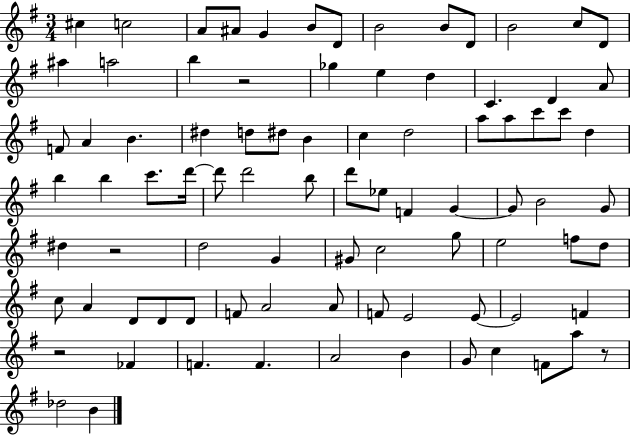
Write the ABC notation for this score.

X:1
T:
M:3/4
L:1/8
K:G
^c2 =c4 | A ^A G2 B D | B4 B D | B4 c D |
^a2 =a4 | b2 z4 | _g2 e2 d2 | C3 D2 A |
=F A2 B3 | ^d2 =d ^d B2 | c2 d4 | a a c' c' d2 |
b2 b2 c'3/2 d'/2- | d' d'4 b | d' _e =F2 G2- | G B4 G |
^d2 z4 | d4 G2 | ^G c4 =g | e4 =f d |
c A2 D D D | =F A4 A | =F E4 E- | E4 =F2 |
z4 _F2 | =F3 =F3 | A4 B2 | G c2 =F a z |
_d4 B2 |]